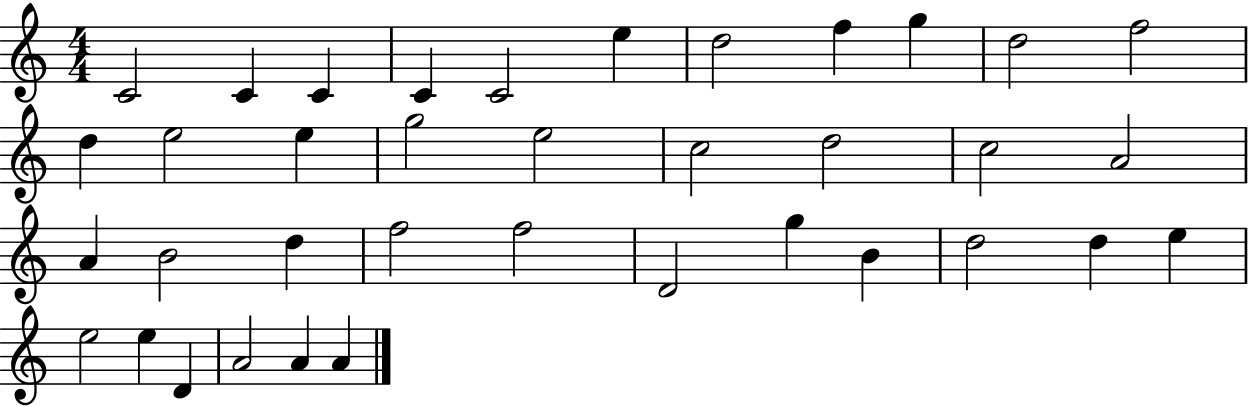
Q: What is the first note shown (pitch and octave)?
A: C4